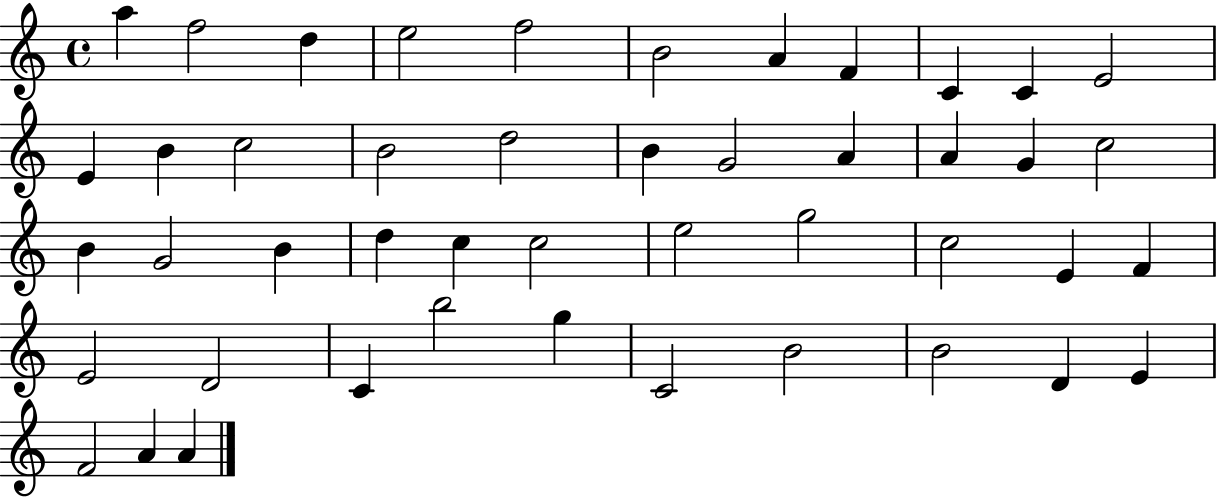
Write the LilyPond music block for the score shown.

{
  \clef treble
  \time 4/4
  \defaultTimeSignature
  \key c \major
  a''4 f''2 d''4 | e''2 f''2 | b'2 a'4 f'4 | c'4 c'4 e'2 | \break e'4 b'4 c''2 | b'2 d''2 | b'4 g'2 a'4 | a'4 g'4 c''2 | \break b'4 g'2 b'4 | d''4 c''4 c''2 | e''2 g''2 | c''2 e'4 f'4 | \break e'2 d'2 | c'4 b''2 g''4 | c'2 b'2 | b'2 d'4 e'4 | \break f'2 a'4 a'4 | \bar "|."
}